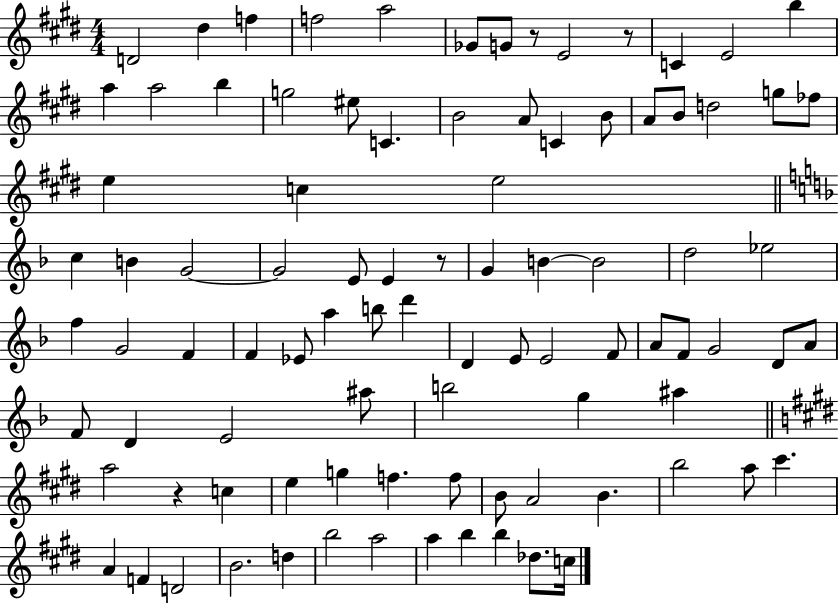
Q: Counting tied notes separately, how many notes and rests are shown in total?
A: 92